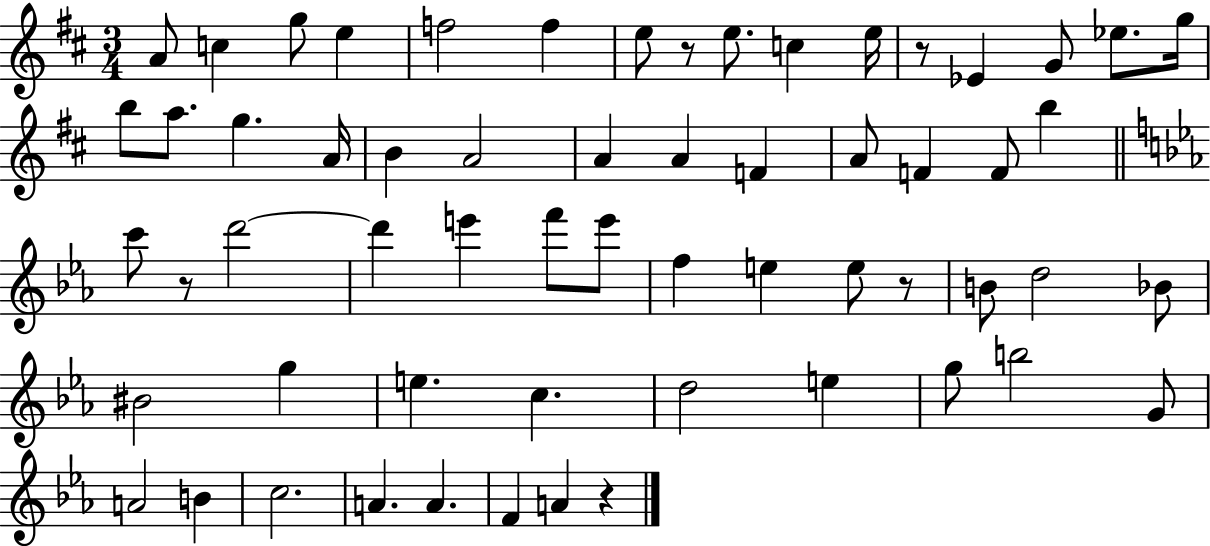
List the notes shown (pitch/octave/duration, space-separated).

A4/e C5/q G5/e E5/q F5/h F5/q E5/e R/e E5/e. C5/q E5/s R/e Eb4/q G4/e Eb5/e. G5/s B5/e A5/e. G5/q. A4/s B4/q A4/h A4/q A4/q F4/q A4/e F4/q F4/e B5/q C6/e R/e D6/h D6/q E6/q F6/e E6/e F5/q E5/q E5/e R/e B4/e D5/h Bb4/e B#4/h G5/q E5/q. C5/q. D5/h E5/q G5/e B5/h G4/e A4/h B4/q C5/h. A4/q. A4/q. F4/q A4/q R/q